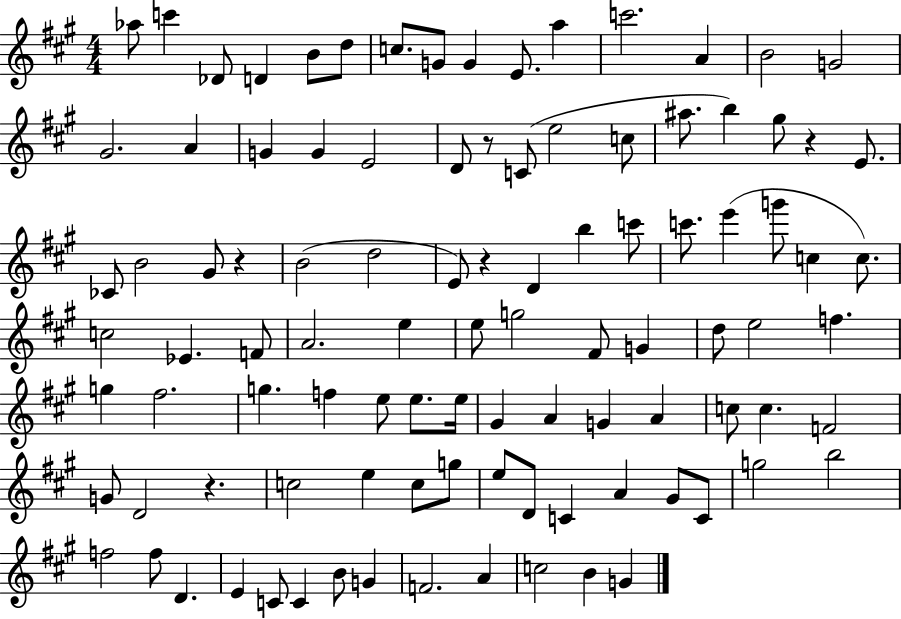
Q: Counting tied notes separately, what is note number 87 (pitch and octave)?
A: C4